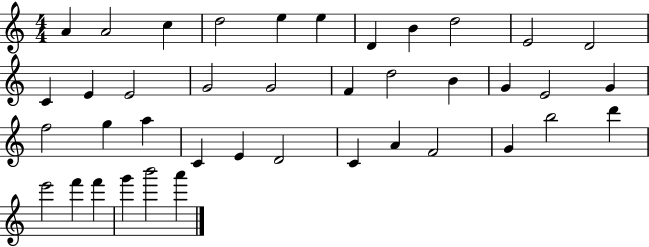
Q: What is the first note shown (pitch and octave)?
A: A4